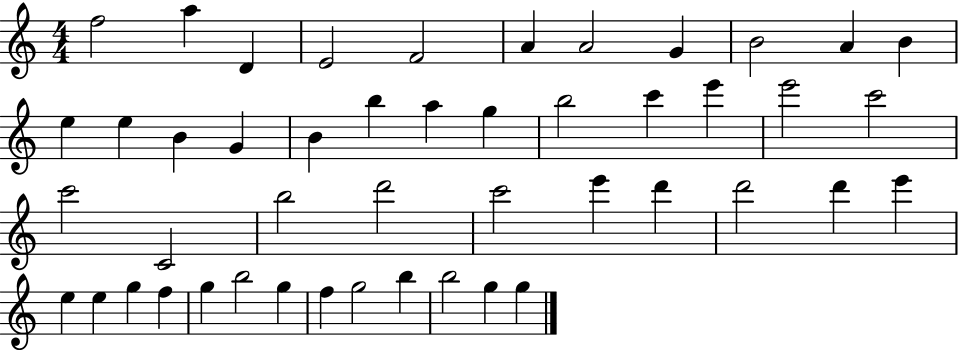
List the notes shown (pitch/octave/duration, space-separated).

F5/h A5/q D4/q E4/h F4/h A4/q A4/h G4/q B4/h A4/q B4/q E5/q E5/q B4/q G4/q B4/q B5/q A5/q G5/q B5/h C6/q E6/q E6/h C6/h C6/h C4/h B5/h D6/h C6/h E6/q D6/q D6/h D6/q E6/q E5/q E5/q G5/q F5/q G5/q B5/h G5/q F5/q G5/h B5/q B5/h G5/q G5/q